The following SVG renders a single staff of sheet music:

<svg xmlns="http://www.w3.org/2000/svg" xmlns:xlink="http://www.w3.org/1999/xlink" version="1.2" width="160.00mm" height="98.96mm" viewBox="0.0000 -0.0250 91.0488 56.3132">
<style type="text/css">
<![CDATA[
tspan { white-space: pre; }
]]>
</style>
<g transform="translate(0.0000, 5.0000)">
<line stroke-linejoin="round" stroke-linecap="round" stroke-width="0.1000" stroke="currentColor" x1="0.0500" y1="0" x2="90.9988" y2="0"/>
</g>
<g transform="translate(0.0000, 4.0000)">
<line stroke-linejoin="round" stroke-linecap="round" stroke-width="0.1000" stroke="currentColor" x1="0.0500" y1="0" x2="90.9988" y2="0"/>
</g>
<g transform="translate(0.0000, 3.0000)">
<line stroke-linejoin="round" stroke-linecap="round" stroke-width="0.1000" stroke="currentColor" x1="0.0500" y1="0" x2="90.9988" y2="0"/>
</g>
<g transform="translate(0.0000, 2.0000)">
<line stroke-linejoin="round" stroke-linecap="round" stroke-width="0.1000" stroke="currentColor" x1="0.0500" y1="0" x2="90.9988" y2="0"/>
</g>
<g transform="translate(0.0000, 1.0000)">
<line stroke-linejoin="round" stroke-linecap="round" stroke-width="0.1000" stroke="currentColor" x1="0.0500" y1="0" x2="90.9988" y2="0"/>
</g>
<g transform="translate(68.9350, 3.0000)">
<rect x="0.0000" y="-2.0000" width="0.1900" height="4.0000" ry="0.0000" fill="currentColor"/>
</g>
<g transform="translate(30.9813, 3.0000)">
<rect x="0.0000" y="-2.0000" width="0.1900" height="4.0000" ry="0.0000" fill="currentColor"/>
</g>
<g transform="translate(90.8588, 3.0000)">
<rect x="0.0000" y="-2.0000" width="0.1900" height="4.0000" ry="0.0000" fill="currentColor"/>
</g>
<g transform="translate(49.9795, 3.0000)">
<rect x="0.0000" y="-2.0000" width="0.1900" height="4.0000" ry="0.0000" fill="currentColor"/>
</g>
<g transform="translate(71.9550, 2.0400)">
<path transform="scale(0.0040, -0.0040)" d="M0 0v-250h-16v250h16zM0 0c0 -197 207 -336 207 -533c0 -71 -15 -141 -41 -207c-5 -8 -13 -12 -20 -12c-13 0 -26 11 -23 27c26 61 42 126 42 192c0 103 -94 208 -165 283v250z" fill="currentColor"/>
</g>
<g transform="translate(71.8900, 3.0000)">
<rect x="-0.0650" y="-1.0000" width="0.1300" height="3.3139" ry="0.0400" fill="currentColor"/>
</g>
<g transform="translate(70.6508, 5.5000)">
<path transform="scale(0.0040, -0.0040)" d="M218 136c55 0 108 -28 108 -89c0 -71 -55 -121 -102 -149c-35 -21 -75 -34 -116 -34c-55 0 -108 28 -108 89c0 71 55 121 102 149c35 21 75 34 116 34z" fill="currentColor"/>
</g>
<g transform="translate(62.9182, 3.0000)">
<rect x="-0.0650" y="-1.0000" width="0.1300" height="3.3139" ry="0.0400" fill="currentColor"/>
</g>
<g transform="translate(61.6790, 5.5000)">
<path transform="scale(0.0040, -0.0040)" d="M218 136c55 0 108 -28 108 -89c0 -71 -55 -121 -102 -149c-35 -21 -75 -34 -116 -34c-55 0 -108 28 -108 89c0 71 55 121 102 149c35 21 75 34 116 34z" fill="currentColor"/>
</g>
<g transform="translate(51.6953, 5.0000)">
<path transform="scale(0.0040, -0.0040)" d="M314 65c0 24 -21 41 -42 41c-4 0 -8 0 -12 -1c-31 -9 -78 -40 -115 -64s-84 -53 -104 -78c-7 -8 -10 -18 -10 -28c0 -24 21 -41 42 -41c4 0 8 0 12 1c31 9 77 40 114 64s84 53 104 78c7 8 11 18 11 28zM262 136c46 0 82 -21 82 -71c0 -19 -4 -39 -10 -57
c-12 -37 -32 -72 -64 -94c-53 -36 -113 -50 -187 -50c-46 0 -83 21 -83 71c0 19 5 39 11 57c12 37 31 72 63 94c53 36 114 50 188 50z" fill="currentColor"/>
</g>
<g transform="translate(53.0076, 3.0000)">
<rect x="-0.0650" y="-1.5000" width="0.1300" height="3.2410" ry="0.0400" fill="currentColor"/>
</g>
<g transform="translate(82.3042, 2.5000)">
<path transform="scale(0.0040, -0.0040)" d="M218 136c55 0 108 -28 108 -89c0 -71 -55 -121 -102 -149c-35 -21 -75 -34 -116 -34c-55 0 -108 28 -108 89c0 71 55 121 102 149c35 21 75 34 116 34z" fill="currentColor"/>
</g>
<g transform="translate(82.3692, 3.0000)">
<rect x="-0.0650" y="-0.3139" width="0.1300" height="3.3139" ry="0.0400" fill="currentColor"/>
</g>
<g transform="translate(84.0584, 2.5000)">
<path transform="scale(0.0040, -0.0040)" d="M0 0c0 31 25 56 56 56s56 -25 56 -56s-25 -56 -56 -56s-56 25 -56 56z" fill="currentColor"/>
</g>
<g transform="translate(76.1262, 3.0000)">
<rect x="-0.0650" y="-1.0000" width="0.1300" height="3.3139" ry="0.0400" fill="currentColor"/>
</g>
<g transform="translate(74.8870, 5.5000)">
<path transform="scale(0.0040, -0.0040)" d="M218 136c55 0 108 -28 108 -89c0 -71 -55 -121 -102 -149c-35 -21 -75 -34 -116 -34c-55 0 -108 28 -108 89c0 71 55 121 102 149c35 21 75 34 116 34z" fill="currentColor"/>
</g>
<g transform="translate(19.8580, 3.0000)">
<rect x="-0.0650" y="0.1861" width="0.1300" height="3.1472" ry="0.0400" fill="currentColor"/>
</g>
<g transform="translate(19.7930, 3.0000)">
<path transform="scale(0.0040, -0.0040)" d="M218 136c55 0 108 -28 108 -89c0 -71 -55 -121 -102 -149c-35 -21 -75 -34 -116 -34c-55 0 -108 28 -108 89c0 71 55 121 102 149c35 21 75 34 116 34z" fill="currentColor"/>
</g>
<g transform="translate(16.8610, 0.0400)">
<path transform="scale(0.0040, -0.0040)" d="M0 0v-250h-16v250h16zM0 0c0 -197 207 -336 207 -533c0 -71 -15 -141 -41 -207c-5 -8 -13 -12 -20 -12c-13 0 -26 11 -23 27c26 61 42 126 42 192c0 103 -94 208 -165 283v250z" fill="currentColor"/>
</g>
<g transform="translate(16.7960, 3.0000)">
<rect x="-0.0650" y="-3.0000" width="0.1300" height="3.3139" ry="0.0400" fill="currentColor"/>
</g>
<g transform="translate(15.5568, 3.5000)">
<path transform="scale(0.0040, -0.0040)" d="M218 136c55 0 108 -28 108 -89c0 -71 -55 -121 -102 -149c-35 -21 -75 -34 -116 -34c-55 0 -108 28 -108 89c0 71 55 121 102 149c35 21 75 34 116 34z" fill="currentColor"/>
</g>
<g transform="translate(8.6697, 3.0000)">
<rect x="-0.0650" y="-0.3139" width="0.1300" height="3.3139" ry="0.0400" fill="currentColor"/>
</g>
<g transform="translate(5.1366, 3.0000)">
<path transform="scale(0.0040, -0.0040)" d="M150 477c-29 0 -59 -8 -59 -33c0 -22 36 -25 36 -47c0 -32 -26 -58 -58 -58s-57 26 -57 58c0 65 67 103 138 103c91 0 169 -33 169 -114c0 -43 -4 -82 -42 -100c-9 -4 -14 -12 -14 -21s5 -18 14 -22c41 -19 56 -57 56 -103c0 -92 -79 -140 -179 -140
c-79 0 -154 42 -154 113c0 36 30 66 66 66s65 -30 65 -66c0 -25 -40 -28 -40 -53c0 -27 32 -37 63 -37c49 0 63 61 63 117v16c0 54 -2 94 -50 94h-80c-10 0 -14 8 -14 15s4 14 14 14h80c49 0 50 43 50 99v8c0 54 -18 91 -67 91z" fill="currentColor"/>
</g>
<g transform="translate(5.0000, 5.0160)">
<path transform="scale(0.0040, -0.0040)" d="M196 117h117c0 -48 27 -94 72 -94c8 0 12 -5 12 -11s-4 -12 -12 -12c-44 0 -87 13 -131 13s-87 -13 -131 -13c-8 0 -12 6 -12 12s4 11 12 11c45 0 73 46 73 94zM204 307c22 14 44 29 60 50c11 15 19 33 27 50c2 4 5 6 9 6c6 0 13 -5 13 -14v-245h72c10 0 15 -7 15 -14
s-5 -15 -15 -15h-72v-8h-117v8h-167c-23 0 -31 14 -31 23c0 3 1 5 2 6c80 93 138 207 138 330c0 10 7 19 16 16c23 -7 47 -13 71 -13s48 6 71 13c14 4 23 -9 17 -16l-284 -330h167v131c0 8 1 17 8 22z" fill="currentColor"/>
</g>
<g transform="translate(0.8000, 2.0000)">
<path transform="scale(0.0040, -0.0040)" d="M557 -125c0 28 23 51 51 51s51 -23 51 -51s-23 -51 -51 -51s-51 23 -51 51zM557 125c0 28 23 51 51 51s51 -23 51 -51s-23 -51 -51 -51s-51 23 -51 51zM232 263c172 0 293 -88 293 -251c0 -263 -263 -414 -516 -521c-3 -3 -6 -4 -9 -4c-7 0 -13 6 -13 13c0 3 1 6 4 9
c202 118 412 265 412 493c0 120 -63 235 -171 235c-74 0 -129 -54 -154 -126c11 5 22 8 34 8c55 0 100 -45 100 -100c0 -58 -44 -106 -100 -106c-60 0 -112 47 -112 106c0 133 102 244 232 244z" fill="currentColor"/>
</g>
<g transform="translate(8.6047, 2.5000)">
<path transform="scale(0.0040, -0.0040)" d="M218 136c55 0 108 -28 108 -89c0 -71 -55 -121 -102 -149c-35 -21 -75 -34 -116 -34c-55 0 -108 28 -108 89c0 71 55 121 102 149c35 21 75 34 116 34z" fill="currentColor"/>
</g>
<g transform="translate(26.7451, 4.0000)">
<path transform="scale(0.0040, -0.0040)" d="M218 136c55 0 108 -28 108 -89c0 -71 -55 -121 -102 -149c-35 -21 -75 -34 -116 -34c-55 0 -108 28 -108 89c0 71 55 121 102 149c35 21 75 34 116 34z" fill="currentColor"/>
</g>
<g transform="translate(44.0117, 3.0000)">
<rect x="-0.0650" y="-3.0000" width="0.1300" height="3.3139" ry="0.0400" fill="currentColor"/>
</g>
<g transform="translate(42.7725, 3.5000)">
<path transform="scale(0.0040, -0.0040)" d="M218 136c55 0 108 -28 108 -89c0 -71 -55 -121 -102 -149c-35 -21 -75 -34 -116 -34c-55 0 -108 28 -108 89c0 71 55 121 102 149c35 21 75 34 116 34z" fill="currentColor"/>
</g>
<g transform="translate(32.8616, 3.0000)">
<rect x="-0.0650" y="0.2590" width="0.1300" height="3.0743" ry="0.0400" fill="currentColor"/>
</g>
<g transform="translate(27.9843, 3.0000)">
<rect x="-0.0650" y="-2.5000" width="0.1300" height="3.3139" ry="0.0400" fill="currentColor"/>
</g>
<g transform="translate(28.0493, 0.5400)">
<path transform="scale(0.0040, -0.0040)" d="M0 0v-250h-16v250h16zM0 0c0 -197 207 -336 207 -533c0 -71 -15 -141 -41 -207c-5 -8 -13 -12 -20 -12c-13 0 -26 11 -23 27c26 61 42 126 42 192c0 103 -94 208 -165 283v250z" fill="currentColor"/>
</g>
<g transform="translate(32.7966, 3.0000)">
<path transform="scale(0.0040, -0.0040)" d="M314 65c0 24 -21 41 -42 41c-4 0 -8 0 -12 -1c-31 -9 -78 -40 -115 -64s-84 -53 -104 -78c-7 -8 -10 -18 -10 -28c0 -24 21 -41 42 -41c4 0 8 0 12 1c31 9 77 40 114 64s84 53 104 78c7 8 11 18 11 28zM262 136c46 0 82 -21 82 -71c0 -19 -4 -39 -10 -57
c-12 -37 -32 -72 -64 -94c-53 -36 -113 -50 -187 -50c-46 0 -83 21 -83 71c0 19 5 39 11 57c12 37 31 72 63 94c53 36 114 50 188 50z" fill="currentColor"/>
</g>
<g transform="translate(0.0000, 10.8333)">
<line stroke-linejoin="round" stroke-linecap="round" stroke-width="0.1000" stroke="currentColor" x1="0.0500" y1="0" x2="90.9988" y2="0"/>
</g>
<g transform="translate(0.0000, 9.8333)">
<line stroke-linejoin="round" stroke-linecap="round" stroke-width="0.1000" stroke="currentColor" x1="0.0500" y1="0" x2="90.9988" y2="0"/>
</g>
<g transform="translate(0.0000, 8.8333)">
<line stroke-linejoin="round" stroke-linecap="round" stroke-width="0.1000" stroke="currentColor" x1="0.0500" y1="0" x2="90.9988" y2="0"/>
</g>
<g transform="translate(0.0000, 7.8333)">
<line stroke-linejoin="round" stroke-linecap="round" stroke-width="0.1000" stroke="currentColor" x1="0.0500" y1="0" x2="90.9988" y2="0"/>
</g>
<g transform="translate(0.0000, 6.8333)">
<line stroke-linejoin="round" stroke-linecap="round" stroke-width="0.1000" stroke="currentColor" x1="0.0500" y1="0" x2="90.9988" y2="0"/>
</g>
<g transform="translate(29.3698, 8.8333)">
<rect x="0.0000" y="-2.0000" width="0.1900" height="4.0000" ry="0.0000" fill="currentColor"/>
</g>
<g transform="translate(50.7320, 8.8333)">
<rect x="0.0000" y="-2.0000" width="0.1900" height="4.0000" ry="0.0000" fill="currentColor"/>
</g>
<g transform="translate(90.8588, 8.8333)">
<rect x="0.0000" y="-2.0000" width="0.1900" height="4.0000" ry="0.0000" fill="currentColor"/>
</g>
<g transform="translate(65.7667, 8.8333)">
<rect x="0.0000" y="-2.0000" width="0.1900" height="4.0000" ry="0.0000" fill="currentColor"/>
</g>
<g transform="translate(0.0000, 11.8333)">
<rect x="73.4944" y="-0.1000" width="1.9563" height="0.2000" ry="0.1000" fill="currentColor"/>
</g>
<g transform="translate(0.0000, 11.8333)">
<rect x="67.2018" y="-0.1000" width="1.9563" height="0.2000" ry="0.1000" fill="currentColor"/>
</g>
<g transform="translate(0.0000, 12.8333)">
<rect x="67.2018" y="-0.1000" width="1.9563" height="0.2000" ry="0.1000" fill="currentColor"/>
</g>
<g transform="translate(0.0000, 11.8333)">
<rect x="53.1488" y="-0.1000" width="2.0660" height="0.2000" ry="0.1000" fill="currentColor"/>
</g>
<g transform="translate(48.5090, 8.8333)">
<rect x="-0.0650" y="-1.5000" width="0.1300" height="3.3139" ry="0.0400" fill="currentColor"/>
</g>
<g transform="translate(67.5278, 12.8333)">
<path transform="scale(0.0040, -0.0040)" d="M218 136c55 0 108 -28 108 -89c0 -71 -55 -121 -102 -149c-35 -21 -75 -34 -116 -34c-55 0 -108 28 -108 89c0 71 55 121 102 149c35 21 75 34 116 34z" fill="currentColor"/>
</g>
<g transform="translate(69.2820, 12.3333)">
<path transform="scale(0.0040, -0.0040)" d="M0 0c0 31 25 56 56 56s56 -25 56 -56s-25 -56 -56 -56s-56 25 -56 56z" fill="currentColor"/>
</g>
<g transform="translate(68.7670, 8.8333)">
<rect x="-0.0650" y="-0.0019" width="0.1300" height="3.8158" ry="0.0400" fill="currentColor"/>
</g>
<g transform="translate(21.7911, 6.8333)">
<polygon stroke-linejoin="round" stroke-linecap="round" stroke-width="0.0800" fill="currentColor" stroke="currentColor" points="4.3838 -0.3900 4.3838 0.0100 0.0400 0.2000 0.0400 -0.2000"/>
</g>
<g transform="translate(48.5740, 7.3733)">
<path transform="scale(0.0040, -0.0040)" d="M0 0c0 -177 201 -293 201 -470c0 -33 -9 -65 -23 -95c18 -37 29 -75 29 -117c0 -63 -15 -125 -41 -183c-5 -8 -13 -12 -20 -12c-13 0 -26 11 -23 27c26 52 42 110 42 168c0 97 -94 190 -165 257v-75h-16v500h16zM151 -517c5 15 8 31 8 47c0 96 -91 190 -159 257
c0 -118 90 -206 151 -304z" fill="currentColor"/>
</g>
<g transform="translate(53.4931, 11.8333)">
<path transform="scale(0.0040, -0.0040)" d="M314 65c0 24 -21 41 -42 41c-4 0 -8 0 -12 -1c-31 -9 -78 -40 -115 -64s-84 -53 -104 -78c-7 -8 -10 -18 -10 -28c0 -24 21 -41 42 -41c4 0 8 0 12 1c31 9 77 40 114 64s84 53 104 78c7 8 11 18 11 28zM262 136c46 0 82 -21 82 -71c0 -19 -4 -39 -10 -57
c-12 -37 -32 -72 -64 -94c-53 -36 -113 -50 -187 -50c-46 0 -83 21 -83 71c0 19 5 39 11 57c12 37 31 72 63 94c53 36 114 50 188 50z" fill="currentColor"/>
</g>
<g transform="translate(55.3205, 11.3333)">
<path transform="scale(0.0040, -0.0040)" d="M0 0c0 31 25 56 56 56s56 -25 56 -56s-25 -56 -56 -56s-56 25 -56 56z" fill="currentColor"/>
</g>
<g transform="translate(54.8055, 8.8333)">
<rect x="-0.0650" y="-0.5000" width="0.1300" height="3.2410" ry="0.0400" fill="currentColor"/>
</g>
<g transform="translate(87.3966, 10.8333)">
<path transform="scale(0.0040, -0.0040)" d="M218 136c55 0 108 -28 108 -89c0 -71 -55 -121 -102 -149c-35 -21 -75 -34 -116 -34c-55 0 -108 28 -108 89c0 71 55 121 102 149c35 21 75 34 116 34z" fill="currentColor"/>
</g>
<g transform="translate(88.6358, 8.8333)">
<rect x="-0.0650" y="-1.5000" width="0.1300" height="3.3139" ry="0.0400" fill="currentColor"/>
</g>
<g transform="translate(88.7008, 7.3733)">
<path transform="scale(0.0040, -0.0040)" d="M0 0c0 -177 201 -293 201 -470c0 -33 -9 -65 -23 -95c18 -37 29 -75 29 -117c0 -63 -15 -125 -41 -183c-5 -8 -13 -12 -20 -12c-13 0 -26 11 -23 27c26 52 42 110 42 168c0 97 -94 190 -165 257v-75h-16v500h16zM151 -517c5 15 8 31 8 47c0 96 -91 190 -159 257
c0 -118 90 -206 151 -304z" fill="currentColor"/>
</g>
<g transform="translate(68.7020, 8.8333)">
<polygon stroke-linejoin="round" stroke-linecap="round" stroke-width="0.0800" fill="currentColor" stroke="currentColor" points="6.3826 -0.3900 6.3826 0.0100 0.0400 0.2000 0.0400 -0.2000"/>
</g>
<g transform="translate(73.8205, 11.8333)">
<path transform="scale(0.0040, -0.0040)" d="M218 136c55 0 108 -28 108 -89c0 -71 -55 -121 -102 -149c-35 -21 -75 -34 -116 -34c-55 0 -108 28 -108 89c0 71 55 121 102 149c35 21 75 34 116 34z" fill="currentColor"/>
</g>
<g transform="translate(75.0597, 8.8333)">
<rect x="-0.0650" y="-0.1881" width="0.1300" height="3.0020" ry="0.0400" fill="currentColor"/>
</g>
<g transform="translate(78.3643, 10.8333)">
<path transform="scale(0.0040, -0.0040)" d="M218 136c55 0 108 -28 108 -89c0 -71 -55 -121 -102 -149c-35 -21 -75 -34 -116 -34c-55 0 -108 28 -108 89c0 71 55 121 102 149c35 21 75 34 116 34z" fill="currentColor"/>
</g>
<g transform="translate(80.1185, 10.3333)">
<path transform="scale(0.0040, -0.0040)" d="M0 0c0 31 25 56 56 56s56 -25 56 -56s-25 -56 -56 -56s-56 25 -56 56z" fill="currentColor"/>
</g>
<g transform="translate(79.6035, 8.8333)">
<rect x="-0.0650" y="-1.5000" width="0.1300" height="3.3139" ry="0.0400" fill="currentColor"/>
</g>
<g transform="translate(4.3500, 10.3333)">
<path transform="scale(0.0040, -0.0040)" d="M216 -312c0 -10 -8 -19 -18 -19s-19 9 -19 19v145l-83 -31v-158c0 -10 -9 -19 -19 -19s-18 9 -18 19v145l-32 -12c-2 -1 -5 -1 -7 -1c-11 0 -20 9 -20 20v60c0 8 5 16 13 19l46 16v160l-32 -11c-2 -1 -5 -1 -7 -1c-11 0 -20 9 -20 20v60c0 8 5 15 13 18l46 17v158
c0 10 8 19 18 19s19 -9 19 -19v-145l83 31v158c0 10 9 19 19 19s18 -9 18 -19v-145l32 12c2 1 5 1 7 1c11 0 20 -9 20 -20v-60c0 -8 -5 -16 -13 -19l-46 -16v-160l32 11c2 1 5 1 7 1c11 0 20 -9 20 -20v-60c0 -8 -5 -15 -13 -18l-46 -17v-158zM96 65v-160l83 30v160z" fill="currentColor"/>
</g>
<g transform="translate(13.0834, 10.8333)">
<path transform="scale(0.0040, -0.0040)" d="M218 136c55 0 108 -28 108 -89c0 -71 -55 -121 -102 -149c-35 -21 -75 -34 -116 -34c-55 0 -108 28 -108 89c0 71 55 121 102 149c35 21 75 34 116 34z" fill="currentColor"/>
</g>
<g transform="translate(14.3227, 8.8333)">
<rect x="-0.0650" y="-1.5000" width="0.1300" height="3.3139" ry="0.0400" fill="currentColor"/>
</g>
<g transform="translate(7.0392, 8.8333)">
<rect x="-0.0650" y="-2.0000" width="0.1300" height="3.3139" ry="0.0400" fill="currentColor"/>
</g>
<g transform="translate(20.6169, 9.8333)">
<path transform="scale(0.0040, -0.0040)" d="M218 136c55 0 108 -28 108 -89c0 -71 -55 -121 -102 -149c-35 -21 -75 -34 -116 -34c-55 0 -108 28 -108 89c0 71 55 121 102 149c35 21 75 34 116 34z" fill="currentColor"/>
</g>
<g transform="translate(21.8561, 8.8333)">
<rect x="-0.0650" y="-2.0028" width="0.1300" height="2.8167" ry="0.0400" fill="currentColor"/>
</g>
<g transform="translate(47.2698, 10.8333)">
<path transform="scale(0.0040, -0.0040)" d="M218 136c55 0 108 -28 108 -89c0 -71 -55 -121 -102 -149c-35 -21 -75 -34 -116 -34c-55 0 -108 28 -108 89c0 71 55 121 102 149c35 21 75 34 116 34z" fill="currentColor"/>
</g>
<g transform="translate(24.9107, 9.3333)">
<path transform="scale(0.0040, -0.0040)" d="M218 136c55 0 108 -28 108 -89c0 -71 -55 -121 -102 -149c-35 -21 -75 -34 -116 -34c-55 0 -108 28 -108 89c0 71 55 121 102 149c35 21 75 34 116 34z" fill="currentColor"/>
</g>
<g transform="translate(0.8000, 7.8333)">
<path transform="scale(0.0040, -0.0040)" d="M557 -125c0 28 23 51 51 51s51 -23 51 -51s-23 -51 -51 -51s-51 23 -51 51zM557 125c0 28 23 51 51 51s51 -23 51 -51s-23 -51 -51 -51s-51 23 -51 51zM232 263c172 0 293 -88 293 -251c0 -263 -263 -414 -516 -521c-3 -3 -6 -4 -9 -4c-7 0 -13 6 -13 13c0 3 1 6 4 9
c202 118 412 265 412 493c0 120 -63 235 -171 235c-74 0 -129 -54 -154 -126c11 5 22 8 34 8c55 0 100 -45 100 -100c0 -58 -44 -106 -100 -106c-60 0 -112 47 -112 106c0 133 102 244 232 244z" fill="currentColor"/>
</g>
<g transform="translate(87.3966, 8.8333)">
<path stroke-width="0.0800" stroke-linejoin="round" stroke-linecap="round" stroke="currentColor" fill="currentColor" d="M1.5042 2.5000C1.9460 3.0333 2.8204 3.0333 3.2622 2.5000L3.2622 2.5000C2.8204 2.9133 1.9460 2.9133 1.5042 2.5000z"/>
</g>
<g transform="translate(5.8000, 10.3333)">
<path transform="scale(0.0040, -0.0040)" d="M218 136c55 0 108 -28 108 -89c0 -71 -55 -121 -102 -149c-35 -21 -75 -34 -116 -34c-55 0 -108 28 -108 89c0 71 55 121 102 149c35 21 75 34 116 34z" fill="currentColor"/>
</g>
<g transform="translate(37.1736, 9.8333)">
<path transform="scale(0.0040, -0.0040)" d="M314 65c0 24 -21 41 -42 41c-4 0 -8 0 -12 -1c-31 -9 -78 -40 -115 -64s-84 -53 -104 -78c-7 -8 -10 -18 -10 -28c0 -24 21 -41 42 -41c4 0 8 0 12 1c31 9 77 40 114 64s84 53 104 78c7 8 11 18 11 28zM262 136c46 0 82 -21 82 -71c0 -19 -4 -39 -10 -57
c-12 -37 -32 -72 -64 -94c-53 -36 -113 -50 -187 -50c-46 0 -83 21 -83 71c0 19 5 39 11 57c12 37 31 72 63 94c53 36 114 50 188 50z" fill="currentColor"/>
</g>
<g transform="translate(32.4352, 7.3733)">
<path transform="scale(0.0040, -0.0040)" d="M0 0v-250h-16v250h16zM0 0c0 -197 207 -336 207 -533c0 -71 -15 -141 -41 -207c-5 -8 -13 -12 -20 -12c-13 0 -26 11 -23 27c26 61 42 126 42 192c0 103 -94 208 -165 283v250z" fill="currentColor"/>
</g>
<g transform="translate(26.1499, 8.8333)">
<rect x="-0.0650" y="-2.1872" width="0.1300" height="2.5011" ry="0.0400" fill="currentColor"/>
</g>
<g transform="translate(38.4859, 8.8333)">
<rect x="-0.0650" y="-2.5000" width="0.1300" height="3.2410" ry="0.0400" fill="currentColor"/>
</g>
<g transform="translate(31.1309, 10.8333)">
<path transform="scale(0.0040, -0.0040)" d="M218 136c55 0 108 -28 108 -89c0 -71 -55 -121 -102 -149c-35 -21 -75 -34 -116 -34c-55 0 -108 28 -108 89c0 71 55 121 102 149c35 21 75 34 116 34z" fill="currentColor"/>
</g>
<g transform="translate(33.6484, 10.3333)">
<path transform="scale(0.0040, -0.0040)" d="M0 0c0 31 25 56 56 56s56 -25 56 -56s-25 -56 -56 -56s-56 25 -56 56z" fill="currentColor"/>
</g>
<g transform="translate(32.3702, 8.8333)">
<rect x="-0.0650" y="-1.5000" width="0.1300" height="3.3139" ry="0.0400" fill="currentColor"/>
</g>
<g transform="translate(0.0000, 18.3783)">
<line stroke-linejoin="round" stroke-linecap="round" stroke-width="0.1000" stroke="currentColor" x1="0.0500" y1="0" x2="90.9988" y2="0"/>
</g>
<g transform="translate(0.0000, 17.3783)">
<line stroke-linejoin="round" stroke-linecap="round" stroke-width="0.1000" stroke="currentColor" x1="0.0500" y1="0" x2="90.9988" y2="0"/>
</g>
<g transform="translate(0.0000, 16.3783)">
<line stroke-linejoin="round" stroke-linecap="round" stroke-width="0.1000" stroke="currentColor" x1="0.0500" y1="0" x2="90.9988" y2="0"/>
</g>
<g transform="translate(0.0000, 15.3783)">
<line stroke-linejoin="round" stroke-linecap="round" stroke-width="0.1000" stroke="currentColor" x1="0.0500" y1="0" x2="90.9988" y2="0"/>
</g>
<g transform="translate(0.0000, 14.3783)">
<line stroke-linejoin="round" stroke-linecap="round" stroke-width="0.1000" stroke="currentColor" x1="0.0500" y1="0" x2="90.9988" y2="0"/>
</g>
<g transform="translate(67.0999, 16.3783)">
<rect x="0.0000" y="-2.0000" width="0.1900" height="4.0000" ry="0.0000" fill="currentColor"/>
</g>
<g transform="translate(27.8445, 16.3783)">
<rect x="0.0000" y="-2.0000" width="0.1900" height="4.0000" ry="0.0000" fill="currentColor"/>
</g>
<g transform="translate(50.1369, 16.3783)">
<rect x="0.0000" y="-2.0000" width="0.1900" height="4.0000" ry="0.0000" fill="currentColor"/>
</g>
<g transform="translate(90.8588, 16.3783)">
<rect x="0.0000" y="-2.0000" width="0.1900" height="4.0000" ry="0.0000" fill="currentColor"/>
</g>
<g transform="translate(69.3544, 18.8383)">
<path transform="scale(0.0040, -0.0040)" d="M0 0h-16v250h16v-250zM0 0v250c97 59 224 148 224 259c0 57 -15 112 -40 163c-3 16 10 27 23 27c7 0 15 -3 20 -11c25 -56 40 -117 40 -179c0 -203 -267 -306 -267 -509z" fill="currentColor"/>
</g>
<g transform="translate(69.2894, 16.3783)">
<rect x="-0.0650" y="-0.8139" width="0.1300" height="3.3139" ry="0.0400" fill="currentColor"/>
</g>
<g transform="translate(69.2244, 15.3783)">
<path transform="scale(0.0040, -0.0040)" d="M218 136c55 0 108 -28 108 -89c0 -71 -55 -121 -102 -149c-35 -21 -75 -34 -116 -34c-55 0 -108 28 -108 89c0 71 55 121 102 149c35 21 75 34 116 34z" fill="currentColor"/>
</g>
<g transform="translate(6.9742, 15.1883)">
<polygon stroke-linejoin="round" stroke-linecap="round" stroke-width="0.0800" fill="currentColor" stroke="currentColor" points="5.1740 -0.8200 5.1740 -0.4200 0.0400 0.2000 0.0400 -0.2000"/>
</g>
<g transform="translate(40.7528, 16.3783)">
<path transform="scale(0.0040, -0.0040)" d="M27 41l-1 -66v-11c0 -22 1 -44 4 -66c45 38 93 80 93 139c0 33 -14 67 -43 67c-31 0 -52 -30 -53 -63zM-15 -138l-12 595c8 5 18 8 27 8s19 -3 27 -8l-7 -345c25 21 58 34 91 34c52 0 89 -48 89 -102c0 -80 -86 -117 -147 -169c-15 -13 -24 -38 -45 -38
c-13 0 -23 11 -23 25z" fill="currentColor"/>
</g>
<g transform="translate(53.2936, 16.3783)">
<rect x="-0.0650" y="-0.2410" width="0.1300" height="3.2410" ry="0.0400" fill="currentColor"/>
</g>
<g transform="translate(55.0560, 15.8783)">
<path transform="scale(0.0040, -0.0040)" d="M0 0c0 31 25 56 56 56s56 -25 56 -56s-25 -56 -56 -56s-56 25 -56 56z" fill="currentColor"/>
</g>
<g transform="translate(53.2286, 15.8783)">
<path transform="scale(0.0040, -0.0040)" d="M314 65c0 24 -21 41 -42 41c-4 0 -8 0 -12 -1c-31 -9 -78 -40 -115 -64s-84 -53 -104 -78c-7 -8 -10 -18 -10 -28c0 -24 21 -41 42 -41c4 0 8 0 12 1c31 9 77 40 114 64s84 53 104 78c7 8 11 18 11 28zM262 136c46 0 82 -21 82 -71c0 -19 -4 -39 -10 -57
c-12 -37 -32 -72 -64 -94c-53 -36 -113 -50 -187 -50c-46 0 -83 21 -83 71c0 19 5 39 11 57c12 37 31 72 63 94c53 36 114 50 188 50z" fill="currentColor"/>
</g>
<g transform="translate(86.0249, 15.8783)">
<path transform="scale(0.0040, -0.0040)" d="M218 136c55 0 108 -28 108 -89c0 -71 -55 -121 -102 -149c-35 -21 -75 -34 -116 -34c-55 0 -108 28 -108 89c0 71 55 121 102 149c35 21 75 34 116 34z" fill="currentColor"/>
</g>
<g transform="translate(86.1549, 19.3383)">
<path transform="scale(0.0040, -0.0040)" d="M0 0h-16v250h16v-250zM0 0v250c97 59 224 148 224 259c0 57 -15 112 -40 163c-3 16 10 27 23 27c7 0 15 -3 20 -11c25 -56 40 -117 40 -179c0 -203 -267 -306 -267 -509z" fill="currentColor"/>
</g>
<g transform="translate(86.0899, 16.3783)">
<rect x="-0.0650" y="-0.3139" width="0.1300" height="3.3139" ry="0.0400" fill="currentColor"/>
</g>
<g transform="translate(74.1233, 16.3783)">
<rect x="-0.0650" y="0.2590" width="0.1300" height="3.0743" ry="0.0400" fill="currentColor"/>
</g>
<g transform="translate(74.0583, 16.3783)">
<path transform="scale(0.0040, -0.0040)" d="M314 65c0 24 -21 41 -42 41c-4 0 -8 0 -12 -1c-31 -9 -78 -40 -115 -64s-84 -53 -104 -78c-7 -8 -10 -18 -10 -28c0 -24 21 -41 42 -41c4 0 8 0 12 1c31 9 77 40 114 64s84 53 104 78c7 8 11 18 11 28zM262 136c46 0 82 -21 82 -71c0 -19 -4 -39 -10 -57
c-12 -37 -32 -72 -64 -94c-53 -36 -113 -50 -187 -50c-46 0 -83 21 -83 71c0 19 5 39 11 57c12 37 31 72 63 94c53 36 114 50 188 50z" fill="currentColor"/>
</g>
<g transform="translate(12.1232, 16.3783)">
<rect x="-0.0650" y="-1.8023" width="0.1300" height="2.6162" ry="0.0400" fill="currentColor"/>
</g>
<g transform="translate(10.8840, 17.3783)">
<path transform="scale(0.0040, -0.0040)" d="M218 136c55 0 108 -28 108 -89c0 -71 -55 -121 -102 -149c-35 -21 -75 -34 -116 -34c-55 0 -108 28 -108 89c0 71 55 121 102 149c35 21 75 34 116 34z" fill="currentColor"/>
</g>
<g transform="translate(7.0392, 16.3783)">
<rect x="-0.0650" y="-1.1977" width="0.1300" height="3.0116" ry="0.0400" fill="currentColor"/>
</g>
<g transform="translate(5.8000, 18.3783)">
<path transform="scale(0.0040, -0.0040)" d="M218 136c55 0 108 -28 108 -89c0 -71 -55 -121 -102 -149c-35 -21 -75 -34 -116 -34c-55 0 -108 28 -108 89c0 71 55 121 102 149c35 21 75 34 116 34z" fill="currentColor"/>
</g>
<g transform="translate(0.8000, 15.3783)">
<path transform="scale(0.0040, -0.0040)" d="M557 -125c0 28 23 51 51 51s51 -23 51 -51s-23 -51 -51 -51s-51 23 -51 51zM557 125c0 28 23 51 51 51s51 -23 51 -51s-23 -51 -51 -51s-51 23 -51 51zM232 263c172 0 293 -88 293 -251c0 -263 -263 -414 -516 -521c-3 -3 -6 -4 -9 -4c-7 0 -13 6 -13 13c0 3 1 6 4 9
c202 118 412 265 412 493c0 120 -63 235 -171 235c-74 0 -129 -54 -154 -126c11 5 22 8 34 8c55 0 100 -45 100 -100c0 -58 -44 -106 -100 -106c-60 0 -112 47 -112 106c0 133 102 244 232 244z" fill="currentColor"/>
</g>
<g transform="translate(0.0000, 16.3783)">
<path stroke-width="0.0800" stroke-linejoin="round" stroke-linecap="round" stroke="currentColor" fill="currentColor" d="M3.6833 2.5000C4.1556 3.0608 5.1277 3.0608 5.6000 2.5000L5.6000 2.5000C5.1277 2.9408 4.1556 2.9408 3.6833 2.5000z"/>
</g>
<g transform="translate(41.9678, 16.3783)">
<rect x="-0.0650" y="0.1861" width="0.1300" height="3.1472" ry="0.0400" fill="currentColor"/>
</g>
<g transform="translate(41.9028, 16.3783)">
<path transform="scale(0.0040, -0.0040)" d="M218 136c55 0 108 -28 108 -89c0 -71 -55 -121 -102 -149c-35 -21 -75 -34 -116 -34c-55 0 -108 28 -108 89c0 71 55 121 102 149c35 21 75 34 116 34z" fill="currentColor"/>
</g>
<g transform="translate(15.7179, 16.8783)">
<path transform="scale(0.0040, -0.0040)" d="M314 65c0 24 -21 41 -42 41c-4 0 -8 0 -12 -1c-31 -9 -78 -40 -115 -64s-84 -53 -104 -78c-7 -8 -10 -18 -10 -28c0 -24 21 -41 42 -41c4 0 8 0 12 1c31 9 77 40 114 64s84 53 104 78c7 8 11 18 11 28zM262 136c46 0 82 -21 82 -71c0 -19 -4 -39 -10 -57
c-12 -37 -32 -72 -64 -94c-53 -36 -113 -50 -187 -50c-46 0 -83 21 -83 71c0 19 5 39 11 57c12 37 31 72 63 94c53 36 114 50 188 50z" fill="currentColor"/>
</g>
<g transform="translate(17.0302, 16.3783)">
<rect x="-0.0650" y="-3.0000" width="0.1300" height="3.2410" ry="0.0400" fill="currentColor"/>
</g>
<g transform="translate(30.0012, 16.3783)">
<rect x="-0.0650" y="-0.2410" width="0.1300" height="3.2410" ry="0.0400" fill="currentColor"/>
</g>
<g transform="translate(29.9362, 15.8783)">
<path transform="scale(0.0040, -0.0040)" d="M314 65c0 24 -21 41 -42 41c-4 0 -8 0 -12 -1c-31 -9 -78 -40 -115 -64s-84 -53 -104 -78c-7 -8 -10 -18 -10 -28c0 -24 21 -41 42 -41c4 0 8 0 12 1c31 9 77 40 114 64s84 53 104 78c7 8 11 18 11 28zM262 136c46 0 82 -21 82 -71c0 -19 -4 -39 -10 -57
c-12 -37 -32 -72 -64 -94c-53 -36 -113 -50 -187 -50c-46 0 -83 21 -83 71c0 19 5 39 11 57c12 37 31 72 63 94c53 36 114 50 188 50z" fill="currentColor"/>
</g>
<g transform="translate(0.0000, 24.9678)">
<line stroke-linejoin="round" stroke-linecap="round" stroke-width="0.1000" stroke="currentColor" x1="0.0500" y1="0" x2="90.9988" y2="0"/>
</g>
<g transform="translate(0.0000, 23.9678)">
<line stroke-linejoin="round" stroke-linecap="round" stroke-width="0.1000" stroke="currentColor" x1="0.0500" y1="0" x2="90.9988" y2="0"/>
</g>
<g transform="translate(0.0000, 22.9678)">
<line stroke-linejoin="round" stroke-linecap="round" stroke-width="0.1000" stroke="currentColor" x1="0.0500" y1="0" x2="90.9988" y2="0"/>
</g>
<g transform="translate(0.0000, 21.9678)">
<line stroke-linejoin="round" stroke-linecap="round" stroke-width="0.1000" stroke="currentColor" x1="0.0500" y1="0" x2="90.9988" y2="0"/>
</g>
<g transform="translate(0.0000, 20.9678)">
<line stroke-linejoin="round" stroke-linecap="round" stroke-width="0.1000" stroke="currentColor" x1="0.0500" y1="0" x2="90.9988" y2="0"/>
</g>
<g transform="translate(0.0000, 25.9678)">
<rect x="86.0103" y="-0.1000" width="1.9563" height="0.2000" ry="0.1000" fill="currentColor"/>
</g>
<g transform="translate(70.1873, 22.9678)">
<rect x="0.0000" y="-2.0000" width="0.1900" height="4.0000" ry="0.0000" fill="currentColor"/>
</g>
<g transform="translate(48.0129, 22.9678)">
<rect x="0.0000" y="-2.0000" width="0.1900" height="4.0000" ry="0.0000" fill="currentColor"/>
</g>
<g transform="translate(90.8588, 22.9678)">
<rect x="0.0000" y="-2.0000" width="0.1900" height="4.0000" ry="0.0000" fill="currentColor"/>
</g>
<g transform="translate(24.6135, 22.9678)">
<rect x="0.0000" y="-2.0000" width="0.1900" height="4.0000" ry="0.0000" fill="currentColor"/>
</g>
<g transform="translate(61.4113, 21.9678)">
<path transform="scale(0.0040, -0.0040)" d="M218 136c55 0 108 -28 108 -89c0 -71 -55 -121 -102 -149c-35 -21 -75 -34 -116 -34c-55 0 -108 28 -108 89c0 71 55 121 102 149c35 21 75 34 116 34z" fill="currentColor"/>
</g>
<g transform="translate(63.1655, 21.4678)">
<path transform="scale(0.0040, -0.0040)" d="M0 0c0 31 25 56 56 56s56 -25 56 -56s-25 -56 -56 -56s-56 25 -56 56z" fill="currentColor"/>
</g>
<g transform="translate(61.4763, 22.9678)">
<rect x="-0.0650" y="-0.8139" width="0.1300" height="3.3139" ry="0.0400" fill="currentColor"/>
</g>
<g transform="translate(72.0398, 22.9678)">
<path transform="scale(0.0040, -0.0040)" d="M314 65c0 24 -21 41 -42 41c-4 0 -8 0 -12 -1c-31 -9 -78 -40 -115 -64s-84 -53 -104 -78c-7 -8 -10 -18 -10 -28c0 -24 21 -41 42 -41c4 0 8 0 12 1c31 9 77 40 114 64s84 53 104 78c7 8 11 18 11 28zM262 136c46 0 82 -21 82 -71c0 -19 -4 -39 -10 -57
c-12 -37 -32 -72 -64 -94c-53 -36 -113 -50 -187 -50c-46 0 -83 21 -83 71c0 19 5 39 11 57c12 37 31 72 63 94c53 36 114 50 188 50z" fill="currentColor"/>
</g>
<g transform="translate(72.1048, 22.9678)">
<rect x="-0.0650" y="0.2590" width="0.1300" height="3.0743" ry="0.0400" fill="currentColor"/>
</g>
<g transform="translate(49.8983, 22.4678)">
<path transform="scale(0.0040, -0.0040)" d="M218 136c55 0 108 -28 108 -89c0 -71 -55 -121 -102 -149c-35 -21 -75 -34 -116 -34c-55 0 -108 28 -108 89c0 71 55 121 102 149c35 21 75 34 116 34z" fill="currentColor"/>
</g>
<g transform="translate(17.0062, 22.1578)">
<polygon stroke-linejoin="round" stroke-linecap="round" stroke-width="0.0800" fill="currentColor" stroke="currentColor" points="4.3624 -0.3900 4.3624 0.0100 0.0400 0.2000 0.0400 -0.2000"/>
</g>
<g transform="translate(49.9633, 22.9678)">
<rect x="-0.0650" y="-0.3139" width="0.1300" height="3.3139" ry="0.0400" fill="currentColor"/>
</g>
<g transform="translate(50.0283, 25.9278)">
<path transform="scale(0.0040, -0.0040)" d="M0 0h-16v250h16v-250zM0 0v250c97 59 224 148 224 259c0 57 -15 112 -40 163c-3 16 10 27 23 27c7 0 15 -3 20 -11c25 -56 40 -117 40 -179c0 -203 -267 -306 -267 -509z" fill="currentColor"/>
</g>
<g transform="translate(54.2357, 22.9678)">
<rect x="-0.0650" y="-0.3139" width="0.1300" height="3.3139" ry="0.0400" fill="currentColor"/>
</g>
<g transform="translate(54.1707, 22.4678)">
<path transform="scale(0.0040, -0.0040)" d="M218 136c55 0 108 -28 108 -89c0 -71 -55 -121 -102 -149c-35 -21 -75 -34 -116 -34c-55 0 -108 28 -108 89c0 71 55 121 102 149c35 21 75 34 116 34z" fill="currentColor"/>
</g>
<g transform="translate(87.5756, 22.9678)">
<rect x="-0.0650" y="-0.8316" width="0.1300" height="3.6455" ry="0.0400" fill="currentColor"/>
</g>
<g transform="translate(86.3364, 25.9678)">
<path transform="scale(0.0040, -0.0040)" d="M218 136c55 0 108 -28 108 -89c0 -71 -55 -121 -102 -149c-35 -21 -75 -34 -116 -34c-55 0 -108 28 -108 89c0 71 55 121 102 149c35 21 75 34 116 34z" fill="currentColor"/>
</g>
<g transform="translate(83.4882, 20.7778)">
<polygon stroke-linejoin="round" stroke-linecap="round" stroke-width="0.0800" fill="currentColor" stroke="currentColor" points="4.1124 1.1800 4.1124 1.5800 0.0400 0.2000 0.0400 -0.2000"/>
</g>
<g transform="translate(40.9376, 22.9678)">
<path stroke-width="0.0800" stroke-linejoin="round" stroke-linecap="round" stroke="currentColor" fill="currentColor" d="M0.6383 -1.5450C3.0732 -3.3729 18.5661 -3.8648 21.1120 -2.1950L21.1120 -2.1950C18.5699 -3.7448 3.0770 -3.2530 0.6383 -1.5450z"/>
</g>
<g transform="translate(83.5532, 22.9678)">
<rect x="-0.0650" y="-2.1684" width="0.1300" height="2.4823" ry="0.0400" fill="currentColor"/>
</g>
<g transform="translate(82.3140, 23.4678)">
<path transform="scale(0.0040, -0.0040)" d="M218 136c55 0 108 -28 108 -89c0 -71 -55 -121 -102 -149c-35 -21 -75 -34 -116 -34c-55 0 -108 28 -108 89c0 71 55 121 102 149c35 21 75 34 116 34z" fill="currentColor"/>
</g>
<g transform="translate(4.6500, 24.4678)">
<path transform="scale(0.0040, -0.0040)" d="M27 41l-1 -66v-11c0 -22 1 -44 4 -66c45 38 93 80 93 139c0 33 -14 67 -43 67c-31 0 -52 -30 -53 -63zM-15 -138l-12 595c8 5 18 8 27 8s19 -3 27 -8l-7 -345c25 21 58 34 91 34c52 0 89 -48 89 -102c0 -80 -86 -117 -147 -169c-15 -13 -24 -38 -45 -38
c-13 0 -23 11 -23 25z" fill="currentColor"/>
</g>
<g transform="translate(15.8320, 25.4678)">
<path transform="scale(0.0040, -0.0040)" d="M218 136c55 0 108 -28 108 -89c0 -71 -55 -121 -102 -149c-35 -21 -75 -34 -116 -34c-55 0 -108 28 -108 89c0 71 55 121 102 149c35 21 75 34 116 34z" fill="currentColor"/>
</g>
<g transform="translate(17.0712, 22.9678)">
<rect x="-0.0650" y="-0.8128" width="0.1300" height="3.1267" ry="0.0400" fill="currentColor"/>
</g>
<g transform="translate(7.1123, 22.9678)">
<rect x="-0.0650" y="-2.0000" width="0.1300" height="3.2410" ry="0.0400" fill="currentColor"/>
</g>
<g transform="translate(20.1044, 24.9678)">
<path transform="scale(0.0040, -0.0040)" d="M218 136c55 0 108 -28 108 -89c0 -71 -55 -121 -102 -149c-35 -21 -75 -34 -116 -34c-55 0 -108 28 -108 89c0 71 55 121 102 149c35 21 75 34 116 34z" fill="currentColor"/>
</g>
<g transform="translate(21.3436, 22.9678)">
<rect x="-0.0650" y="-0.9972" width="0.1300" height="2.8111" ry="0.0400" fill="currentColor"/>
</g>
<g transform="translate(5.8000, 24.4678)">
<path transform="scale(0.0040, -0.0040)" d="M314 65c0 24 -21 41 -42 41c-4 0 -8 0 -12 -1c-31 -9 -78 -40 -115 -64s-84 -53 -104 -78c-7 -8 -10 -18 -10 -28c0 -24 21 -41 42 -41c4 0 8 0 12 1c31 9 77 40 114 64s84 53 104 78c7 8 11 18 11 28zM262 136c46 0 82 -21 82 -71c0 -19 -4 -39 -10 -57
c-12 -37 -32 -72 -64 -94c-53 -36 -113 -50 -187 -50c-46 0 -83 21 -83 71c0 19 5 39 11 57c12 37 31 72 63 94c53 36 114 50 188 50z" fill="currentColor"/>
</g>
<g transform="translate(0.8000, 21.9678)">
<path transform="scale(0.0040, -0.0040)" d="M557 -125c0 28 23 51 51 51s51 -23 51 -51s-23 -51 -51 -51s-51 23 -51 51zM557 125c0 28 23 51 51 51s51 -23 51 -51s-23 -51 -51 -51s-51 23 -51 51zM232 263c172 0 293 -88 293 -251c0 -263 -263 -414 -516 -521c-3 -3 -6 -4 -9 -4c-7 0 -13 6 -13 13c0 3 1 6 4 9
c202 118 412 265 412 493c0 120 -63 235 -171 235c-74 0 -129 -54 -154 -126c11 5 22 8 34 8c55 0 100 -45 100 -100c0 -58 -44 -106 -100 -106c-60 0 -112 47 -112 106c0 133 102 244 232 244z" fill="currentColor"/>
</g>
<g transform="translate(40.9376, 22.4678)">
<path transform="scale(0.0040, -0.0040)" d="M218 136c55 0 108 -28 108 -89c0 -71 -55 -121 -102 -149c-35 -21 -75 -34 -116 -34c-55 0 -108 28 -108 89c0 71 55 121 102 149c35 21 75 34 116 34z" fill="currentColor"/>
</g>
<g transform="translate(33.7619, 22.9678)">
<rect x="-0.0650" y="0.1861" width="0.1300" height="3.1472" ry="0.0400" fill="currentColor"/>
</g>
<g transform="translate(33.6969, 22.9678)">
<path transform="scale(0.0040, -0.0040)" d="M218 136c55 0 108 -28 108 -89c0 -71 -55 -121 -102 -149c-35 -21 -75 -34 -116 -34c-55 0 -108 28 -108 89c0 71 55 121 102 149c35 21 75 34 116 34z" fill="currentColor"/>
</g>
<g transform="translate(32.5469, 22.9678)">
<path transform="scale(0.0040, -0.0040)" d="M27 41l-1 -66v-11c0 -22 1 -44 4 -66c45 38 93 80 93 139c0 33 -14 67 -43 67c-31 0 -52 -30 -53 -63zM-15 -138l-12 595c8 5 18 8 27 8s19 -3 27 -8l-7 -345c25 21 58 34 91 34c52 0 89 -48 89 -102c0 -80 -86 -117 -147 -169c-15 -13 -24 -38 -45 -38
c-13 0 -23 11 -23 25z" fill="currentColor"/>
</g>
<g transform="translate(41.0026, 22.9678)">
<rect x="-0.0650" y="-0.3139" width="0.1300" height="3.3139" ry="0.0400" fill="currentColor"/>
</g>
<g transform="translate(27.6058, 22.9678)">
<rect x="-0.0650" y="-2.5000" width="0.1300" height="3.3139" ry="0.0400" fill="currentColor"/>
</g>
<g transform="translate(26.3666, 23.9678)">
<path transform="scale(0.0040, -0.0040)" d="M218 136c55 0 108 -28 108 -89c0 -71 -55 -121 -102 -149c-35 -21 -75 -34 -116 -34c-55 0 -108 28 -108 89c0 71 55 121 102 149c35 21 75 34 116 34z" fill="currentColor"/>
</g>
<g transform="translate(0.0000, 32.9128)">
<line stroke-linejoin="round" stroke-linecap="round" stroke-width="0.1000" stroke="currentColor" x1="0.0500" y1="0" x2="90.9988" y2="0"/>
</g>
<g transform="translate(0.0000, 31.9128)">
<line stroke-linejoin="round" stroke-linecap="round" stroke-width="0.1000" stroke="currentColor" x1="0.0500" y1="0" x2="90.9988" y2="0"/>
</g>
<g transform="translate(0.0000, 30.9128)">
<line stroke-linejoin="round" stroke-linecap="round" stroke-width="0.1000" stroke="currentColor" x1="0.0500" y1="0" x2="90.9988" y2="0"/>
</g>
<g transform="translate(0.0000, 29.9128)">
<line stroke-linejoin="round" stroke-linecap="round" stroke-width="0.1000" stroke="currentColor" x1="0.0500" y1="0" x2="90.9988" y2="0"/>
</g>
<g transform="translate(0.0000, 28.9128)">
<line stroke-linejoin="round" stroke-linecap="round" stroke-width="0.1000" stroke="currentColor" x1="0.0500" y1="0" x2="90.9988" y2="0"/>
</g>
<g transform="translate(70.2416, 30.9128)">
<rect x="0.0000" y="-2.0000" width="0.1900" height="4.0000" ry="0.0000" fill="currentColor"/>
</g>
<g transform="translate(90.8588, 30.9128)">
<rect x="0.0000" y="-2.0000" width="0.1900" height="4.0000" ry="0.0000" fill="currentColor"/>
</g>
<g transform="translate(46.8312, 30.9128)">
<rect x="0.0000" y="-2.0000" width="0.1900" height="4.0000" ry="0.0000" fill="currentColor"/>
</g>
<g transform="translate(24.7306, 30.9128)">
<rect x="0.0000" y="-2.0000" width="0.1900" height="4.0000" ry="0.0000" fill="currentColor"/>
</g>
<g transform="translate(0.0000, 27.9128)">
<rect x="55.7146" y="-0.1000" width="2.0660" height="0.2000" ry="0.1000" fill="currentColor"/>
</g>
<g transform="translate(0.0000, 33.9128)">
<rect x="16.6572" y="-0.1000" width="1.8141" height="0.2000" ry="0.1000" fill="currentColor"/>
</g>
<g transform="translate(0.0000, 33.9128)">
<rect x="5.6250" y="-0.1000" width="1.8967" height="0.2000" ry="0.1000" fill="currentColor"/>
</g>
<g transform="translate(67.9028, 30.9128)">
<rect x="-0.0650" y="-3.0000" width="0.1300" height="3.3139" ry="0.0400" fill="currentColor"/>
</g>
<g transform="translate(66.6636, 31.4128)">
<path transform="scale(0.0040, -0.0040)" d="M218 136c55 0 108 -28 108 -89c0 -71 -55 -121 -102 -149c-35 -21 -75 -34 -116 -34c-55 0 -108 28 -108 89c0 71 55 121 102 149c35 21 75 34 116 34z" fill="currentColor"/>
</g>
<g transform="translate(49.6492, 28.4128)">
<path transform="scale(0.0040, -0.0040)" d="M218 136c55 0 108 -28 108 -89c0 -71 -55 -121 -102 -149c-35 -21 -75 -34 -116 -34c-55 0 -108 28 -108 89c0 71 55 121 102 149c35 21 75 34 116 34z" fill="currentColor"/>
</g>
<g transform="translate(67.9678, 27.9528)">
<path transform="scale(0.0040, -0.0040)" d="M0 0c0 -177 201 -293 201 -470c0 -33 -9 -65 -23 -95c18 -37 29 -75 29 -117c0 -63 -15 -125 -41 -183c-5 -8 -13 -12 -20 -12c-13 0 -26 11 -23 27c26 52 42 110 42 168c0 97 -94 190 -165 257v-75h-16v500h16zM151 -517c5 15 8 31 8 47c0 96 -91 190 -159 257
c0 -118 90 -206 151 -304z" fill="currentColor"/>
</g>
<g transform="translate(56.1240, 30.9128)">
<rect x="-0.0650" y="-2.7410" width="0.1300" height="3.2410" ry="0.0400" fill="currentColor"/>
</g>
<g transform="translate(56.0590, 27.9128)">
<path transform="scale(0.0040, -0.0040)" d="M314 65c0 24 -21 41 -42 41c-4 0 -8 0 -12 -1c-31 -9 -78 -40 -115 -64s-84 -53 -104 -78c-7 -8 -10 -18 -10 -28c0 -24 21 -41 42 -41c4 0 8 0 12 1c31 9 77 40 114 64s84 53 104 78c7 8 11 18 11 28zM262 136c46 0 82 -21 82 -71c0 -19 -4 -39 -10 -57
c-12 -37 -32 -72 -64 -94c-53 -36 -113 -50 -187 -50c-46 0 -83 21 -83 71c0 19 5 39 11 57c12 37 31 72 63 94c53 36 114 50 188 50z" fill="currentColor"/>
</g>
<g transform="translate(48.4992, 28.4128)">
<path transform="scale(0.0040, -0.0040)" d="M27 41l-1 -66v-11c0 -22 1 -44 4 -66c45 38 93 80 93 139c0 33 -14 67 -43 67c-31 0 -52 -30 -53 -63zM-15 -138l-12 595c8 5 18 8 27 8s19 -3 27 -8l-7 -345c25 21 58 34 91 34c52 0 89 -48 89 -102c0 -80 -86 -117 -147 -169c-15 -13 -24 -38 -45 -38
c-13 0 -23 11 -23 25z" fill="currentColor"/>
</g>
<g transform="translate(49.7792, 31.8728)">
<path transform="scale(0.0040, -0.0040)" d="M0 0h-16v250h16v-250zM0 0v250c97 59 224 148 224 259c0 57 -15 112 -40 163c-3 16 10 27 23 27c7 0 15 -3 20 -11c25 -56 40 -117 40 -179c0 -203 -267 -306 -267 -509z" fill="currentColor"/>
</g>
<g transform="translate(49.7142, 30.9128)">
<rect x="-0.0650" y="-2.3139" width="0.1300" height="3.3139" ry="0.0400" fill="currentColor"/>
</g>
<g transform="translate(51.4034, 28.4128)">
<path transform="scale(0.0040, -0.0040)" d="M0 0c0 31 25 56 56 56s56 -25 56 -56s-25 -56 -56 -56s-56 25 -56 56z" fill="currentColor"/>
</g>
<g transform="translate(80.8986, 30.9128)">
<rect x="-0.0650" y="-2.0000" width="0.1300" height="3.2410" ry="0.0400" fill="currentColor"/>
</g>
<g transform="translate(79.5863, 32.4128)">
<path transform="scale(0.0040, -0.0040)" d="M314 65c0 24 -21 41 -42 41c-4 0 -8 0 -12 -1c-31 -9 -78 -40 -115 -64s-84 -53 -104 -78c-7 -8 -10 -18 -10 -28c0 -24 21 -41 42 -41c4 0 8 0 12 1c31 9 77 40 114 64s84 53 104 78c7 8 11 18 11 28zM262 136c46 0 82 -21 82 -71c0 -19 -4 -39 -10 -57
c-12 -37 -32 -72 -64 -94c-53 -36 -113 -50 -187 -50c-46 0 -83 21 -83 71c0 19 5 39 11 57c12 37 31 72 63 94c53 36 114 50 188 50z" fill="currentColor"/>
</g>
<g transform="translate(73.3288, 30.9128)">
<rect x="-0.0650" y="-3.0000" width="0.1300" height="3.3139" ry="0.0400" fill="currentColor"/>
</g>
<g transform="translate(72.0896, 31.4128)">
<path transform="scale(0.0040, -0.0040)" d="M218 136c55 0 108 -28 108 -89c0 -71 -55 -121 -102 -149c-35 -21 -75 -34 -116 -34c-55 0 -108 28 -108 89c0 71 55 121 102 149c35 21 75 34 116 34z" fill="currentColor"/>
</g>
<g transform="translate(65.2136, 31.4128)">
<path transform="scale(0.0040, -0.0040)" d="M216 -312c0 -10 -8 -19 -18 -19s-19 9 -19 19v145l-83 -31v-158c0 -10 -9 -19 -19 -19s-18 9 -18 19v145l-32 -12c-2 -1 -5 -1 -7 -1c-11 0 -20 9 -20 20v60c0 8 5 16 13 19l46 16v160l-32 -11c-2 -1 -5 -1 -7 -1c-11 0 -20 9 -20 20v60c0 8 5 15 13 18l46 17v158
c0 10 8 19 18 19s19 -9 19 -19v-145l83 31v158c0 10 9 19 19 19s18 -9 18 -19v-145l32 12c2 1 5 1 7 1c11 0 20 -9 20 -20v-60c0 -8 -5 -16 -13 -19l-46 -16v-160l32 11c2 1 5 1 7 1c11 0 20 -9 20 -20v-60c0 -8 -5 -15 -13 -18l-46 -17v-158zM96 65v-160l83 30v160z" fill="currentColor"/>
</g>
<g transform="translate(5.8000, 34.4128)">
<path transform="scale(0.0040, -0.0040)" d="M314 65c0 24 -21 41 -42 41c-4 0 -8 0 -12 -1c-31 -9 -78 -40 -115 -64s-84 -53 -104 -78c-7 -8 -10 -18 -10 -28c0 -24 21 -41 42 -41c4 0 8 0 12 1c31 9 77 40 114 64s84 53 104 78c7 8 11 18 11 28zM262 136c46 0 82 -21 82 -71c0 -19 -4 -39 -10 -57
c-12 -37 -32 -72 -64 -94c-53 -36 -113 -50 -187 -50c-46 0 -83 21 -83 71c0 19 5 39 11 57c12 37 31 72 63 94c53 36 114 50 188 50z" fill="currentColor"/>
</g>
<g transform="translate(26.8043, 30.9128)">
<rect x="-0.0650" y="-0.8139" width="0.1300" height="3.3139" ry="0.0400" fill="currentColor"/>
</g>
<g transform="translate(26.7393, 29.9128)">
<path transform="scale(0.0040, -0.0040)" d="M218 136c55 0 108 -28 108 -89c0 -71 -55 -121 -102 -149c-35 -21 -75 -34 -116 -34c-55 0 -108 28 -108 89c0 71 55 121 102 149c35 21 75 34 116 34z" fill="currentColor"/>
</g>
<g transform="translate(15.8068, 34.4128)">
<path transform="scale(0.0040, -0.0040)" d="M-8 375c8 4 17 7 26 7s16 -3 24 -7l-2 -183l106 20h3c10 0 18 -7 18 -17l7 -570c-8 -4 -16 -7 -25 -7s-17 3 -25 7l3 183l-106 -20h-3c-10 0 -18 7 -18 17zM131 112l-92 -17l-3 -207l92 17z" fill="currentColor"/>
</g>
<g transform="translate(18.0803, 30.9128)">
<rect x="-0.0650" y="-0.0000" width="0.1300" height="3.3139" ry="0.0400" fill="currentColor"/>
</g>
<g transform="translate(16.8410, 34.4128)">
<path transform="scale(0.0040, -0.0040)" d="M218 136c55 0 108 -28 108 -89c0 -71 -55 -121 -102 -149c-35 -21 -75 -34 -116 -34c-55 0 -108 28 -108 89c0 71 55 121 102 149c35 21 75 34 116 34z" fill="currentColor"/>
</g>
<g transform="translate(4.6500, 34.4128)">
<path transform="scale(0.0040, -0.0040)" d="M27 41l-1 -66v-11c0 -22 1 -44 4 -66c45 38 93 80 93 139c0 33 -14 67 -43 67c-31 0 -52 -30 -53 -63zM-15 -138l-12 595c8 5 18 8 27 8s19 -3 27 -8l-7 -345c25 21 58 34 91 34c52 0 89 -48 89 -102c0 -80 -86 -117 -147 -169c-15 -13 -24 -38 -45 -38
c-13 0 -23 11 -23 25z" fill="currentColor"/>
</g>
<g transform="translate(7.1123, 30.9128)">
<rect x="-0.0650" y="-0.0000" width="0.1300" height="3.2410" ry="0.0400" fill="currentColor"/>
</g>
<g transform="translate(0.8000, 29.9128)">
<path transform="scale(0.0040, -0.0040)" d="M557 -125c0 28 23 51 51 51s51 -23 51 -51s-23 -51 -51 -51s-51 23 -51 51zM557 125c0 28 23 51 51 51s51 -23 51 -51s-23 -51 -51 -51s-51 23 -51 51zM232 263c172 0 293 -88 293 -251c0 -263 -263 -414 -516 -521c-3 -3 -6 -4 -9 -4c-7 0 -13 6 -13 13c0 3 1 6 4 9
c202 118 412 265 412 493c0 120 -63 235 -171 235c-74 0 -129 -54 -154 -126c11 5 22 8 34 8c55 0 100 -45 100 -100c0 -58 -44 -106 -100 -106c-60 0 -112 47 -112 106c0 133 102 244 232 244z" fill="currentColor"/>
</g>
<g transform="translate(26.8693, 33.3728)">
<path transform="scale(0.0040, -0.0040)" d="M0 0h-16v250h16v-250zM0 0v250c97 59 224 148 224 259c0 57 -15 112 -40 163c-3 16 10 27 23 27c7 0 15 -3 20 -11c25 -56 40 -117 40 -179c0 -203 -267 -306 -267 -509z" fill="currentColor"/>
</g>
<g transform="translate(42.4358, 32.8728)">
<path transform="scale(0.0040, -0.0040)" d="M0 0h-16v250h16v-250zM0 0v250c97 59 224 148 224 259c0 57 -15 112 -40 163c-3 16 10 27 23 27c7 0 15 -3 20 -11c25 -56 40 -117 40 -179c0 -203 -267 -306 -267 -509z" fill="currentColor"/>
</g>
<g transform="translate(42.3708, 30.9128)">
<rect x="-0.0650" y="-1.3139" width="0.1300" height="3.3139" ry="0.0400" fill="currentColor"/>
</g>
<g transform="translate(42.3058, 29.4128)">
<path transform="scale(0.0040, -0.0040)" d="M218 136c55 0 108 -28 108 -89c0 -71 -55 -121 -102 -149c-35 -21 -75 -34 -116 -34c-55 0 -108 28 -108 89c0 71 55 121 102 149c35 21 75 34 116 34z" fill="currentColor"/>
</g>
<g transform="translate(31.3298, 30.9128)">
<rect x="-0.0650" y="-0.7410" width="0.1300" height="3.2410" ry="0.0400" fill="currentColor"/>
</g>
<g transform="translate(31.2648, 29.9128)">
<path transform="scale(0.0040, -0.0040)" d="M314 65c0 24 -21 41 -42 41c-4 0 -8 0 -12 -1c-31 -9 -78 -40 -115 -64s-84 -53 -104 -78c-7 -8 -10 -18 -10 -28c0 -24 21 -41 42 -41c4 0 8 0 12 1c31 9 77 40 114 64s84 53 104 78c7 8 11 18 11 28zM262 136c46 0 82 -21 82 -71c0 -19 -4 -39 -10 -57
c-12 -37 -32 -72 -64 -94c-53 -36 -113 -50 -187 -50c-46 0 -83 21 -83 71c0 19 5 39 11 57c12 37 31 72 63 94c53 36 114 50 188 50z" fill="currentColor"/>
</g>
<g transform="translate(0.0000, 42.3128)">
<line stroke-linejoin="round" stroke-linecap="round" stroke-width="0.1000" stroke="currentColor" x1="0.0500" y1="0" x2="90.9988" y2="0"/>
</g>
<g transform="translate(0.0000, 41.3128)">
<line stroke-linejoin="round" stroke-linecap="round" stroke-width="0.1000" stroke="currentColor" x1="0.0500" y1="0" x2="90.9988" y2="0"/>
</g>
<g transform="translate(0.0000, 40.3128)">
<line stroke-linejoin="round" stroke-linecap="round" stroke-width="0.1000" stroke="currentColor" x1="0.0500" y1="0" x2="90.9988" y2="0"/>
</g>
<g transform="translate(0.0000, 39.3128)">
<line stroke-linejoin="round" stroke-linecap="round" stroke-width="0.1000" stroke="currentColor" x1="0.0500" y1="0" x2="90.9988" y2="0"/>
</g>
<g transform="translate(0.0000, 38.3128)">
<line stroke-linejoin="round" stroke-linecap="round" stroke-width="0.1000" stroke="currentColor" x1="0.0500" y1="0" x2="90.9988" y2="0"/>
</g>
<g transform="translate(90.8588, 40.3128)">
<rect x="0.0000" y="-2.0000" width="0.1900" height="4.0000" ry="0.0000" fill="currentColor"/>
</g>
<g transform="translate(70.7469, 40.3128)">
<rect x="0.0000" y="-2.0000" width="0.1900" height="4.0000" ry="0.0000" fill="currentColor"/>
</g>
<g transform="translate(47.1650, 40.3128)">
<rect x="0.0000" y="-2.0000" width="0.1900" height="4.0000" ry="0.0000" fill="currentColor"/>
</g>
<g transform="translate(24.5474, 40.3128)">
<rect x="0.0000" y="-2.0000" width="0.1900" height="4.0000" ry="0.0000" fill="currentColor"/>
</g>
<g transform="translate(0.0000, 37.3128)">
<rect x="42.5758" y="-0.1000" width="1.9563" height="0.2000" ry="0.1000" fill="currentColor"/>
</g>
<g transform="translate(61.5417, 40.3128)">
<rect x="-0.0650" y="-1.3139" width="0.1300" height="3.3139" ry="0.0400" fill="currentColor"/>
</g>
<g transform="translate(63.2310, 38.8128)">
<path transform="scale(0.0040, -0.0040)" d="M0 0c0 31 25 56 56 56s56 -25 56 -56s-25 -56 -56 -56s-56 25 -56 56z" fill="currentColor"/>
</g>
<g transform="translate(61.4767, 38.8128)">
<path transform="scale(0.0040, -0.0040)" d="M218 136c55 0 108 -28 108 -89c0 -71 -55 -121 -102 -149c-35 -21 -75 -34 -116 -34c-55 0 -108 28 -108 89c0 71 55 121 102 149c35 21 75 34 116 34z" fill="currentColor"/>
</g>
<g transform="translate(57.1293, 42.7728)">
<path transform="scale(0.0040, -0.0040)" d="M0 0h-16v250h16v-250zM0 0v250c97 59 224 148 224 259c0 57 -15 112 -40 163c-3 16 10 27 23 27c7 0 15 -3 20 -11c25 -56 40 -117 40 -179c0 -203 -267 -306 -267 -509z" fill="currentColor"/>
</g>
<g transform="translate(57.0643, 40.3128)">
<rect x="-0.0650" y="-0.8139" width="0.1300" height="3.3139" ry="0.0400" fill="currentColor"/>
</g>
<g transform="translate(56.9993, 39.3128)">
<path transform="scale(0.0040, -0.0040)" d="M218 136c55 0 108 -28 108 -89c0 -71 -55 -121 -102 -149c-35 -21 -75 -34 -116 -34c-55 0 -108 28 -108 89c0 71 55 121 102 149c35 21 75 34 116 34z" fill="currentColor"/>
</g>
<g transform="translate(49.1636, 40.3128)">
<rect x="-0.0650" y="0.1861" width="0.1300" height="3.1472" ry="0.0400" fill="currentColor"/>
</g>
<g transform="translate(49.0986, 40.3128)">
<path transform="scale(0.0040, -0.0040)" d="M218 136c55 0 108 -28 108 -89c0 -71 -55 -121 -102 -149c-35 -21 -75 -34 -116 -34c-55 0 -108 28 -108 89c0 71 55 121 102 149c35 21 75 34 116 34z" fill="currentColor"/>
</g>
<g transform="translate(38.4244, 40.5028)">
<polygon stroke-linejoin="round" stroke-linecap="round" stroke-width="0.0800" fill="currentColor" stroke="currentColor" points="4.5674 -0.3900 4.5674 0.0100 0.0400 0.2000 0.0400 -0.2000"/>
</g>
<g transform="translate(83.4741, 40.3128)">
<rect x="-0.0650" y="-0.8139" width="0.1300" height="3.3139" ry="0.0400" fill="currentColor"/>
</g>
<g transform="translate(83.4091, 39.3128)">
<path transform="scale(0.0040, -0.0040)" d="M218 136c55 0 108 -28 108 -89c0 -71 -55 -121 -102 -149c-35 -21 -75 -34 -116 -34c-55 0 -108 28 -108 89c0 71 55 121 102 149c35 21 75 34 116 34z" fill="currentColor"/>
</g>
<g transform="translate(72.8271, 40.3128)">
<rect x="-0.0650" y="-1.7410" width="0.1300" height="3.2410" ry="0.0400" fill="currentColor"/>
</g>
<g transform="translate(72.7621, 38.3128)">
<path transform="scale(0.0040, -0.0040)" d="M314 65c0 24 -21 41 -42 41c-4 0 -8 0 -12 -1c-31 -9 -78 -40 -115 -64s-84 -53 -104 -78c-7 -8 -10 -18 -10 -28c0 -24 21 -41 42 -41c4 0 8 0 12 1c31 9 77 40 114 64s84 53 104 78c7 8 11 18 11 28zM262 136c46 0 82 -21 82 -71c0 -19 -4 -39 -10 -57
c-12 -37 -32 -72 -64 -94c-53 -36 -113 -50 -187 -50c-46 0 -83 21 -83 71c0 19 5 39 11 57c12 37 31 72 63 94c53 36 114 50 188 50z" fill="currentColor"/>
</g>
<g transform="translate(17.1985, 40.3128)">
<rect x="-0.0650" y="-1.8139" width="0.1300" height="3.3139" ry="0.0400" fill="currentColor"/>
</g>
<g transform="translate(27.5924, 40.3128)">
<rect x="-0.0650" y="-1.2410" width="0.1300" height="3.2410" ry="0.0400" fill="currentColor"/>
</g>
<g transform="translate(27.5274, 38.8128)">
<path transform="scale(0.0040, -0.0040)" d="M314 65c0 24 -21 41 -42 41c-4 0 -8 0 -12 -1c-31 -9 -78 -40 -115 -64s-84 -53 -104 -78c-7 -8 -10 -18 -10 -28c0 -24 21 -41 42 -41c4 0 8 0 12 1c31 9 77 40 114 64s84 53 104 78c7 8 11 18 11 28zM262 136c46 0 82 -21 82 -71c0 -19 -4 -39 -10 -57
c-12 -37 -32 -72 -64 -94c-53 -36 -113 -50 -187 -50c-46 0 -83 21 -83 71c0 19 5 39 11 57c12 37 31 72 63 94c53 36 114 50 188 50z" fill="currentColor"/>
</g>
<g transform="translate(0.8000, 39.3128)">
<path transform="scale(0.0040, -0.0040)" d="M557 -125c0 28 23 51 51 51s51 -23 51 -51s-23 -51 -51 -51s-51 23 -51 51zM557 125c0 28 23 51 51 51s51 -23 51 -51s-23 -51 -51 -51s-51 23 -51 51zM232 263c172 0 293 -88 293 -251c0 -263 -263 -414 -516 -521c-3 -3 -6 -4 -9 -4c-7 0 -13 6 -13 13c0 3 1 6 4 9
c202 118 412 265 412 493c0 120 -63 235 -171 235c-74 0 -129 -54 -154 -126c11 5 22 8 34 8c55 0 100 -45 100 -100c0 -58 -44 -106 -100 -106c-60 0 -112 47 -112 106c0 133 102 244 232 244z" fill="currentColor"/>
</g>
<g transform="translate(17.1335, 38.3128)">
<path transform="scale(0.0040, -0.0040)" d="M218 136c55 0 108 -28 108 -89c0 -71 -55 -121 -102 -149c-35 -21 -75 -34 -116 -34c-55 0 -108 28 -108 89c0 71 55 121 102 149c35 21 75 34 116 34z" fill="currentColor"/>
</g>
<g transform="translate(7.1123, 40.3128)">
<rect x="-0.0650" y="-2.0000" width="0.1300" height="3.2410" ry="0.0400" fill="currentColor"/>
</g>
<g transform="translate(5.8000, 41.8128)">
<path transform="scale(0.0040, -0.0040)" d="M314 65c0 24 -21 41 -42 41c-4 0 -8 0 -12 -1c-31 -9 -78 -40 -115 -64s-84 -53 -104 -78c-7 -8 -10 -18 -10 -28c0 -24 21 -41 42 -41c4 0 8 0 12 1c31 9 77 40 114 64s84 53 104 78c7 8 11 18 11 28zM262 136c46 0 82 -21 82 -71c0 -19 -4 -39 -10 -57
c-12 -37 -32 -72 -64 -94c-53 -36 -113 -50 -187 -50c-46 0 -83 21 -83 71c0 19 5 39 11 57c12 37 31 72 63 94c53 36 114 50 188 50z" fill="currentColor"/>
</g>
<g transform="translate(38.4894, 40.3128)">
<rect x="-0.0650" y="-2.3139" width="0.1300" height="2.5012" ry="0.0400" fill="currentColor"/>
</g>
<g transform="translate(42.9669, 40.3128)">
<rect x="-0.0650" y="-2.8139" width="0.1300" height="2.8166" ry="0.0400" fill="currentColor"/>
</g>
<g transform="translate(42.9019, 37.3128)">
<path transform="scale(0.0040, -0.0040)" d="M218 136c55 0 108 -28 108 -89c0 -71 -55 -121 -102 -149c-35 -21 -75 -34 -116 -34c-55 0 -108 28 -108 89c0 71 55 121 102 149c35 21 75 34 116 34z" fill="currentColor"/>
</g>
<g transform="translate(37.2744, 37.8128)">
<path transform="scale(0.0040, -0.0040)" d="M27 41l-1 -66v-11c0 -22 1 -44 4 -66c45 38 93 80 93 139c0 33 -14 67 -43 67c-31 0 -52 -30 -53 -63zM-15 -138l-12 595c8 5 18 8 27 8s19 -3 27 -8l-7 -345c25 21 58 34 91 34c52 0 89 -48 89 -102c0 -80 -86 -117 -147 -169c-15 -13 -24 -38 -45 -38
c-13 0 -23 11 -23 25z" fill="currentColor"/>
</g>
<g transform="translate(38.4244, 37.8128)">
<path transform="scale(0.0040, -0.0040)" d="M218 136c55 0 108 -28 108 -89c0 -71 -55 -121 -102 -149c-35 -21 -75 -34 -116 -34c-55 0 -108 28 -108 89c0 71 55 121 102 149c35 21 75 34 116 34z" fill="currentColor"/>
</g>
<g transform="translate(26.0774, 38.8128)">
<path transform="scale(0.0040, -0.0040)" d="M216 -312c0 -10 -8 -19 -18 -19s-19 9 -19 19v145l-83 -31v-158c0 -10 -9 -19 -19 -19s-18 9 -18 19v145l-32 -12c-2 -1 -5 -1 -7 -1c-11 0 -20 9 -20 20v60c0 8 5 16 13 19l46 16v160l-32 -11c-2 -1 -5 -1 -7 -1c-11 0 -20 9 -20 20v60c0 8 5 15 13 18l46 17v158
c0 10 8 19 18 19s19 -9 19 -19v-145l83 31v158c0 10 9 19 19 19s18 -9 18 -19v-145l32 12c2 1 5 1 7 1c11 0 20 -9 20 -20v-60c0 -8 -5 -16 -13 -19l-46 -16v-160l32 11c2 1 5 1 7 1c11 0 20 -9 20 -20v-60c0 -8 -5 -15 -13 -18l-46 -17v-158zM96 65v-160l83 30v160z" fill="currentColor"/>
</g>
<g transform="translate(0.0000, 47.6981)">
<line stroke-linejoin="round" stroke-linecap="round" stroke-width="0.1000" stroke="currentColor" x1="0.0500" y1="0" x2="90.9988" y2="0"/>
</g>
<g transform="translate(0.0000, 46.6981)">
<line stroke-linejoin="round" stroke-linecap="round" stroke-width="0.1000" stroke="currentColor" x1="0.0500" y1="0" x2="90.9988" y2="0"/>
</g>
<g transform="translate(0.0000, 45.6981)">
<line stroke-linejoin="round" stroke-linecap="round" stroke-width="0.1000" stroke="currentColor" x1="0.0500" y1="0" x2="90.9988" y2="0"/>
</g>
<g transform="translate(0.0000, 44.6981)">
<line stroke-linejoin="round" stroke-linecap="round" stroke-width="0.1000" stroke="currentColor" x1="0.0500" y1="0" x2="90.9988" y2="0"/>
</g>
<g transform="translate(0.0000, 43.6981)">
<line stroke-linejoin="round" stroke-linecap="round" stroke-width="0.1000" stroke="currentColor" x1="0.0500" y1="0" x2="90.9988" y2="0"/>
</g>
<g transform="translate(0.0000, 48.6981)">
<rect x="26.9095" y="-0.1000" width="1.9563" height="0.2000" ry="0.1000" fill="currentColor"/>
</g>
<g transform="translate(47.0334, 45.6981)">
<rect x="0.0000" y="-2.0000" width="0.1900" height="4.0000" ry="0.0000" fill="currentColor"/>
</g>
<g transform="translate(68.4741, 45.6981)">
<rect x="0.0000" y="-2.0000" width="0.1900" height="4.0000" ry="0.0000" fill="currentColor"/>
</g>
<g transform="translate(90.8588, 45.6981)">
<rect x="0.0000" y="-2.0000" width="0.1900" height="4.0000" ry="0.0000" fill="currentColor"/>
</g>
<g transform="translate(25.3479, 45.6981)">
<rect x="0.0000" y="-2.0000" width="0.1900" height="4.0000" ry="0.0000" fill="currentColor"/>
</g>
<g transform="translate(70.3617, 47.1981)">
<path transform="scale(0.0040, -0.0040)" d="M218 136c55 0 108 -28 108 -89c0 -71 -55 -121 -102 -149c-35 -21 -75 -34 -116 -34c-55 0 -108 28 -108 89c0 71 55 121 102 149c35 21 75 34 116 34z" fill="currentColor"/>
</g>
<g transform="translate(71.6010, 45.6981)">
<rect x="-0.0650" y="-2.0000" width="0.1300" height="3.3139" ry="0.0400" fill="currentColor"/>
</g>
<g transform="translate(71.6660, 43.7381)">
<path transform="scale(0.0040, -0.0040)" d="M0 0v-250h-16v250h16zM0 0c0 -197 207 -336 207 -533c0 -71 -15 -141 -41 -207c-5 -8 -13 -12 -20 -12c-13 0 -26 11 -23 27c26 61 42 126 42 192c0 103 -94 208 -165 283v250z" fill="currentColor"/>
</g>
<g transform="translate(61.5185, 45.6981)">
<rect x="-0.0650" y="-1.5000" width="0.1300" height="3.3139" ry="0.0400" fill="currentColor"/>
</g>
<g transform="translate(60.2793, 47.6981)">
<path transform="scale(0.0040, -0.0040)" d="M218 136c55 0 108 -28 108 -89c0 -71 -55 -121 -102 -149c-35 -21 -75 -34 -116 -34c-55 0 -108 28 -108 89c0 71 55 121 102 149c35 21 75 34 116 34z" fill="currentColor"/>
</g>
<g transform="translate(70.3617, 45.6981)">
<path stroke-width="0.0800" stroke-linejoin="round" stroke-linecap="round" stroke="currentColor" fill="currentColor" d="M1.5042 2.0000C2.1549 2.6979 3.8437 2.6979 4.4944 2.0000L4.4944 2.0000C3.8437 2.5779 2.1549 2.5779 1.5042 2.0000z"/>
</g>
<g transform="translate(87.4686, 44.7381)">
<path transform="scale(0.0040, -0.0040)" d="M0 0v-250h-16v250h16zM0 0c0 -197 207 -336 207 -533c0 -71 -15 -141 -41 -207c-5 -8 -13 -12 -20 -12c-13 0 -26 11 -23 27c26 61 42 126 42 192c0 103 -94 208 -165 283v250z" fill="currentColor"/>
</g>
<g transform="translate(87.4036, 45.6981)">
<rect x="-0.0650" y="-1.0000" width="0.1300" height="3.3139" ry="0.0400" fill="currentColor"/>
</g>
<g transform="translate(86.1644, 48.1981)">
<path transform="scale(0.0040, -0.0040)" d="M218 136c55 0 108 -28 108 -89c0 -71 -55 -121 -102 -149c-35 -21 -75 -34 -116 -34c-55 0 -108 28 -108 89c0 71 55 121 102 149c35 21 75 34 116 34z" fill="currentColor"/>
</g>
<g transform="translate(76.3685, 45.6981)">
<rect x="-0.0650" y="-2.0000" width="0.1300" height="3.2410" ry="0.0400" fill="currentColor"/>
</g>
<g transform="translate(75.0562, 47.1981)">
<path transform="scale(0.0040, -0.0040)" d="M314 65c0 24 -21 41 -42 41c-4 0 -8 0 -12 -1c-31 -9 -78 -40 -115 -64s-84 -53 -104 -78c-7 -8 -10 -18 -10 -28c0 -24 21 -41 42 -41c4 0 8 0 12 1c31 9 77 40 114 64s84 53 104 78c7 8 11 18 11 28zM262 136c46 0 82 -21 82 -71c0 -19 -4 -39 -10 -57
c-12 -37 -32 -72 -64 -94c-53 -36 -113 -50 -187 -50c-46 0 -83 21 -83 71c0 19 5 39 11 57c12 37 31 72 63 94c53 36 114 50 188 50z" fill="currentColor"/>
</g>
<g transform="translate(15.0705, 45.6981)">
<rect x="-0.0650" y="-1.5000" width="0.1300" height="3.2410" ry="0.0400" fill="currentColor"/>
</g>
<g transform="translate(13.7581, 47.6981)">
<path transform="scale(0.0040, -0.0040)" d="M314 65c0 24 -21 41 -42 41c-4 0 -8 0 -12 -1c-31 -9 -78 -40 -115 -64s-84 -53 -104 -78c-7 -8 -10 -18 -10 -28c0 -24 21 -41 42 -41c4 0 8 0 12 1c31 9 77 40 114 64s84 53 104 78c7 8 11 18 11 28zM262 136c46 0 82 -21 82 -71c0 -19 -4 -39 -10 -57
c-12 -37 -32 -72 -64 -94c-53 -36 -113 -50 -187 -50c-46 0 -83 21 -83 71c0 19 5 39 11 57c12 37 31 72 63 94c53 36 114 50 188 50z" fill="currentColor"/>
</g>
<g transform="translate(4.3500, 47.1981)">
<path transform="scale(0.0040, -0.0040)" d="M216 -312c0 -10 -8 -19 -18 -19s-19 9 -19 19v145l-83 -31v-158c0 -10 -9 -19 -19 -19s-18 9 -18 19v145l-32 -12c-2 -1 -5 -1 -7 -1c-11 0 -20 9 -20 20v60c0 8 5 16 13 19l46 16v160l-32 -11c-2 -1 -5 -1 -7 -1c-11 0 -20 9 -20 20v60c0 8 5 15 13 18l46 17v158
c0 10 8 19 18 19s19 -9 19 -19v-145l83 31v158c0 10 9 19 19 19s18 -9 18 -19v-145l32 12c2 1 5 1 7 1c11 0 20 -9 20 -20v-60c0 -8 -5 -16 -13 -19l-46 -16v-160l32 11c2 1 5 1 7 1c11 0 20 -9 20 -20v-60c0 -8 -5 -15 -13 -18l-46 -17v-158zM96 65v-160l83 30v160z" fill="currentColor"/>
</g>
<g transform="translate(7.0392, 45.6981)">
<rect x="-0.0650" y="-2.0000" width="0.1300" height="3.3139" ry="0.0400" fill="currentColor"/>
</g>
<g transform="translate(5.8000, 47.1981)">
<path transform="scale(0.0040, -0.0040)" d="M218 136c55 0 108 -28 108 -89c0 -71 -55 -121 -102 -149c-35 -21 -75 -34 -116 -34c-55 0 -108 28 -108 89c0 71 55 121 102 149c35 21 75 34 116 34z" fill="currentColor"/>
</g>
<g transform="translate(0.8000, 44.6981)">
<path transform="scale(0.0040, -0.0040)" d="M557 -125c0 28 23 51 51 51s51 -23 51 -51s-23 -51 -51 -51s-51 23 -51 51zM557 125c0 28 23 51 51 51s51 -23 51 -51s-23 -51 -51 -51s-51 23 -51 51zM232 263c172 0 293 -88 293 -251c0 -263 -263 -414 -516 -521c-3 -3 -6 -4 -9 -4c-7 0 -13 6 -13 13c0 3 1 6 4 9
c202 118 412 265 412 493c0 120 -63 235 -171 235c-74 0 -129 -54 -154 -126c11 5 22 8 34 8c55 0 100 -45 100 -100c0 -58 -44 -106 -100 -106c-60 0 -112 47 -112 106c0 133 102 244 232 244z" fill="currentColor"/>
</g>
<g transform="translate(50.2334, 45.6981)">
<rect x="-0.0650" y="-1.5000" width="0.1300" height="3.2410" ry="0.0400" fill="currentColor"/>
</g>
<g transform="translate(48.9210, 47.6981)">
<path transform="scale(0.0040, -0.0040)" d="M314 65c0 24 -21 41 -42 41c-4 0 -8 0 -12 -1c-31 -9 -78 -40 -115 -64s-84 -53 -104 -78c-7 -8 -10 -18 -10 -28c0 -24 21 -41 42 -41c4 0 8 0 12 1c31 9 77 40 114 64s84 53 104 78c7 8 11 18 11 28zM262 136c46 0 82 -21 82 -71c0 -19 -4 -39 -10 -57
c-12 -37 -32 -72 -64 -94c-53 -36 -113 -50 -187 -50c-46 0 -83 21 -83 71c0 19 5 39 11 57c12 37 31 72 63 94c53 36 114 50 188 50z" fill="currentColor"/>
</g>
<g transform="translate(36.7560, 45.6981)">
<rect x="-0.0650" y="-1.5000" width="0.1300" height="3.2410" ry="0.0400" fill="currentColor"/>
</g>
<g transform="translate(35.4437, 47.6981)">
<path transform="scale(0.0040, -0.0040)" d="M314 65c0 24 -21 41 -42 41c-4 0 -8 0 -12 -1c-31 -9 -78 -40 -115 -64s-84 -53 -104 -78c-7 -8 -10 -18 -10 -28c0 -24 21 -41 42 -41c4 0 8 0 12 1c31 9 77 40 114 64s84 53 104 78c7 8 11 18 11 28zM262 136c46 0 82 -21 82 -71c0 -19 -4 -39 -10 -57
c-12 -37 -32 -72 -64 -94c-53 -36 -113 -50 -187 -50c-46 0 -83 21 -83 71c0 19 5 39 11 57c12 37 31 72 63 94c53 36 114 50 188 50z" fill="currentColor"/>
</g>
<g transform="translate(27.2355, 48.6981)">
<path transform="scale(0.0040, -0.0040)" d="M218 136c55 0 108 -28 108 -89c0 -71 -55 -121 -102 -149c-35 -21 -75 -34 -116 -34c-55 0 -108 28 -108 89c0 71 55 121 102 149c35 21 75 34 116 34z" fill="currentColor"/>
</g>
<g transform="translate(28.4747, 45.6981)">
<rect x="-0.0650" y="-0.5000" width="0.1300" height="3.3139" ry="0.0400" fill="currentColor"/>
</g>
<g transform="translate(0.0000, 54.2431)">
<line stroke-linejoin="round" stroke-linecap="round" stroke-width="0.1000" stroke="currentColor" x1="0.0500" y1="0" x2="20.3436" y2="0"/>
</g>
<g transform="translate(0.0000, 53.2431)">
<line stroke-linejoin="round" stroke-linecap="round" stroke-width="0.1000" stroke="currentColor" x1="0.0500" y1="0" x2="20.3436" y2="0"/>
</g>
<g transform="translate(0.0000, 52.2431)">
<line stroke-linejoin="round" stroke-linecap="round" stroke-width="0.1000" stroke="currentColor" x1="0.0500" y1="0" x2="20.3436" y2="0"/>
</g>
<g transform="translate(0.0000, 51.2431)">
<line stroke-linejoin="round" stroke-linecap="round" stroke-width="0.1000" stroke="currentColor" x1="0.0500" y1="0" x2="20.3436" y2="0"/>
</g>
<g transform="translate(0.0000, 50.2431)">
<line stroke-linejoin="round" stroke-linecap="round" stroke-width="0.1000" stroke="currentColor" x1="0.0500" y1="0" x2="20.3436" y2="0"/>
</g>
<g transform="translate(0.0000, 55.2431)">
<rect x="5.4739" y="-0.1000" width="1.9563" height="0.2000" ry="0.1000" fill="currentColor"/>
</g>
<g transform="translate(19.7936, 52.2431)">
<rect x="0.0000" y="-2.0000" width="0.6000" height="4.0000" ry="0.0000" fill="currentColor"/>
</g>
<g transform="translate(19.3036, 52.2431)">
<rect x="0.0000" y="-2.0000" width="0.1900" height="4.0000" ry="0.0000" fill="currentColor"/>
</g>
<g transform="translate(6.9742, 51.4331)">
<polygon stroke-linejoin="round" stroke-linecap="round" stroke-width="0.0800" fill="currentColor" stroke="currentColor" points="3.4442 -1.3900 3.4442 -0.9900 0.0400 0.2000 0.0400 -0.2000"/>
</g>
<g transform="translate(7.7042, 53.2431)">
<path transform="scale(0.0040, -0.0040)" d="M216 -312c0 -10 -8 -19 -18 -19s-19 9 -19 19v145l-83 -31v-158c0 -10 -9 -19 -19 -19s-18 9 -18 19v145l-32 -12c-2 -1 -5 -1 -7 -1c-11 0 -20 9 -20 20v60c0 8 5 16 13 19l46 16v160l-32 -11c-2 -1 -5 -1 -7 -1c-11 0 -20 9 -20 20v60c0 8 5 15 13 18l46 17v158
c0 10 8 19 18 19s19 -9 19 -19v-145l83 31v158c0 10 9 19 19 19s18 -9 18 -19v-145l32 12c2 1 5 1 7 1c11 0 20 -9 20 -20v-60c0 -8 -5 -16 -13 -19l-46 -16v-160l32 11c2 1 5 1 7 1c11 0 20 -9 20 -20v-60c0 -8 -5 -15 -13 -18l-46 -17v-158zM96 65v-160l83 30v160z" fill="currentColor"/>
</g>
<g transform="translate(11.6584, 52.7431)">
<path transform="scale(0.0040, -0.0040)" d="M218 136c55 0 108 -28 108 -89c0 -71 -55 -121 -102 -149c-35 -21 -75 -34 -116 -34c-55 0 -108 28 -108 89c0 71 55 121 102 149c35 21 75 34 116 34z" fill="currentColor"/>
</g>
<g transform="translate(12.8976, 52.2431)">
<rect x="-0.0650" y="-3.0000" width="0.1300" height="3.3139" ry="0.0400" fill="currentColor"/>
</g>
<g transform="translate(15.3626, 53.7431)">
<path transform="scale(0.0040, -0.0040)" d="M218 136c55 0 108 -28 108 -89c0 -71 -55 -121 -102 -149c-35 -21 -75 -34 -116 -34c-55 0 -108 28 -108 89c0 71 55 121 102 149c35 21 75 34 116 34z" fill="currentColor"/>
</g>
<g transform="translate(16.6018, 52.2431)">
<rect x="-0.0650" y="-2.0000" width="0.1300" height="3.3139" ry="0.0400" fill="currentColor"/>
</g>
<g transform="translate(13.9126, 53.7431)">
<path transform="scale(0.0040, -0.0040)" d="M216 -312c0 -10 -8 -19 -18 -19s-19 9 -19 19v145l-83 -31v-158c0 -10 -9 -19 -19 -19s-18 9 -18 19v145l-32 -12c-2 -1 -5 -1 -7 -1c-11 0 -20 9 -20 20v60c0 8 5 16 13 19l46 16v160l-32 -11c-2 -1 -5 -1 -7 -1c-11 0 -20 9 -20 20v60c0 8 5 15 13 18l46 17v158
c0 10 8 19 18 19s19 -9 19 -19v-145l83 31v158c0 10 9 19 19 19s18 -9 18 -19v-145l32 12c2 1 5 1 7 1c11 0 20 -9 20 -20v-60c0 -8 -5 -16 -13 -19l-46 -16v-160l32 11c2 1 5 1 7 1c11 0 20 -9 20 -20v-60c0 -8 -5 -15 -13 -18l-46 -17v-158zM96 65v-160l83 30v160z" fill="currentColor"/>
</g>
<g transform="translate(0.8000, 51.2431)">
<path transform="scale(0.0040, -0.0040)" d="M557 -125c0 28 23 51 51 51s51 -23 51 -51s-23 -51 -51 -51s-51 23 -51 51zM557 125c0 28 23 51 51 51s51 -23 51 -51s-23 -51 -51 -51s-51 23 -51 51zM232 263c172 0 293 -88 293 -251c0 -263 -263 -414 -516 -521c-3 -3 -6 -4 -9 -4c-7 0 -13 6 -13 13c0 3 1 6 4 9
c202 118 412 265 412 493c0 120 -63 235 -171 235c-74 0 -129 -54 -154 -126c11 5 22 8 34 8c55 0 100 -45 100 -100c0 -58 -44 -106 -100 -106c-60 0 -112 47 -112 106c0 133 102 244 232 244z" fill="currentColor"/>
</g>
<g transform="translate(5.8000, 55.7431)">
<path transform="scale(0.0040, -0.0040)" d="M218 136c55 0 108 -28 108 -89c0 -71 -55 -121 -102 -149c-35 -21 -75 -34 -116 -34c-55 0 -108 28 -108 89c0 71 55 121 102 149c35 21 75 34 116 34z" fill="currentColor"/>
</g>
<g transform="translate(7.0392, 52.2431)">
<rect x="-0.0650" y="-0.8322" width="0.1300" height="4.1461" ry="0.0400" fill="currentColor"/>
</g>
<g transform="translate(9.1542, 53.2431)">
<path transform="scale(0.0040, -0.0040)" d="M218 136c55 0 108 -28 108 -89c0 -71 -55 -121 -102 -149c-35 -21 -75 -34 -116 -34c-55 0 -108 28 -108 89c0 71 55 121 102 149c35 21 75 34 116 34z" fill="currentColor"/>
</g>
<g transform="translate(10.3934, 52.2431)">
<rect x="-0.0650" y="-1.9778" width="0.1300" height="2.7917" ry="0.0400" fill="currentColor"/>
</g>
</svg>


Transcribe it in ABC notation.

X:1
T:
M:3/4
L:1/8
K:C clef=bass
E,2 C, D,2 B,, | D,4 C,2 | G,,4 F,,2 | F,, F,,2 E,3 |
^A,,2 G,,2 B,, C, | G,,3/2 B,,4 G,,/2 | E,,6 | C,,3/2 E,, G,,3 G,,/2- |
G,, B,, C,4 | E,4 _D,2 | E,6 | F, D,4 E, |
_A,,4 F,, G,, | B,,2 _D,2 (E,2 | E, E,2 F,3) | D,4 C, E,, |
_D,,4 =D,,2 | F, F,4 G, | _B,3/2 C4 ^C,/2 | C,2 A,,4 |
A,,4 A,2 | ^G,4 _B, C | D,2 F, G,3 | A,4 F,2 |
^A,,2 G,,4 | E,,2 G,,4 | G,,4 G,,2 | A,,- A,,4 F,, |
D,, ^B,, C,2 ^A,,2 |]